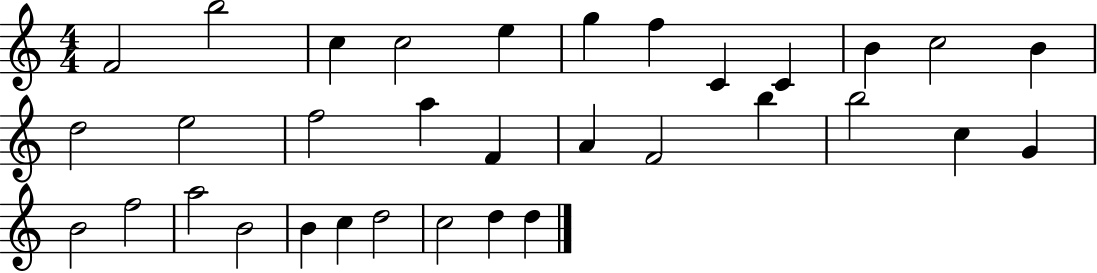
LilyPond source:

{
  \clef treble
  \numericTimeSignature
  \time 4/4
  \key c \major
  f'2 b''2 | c''4 c''2 e''4 | g''4 f''4 c'4 c'4 | b'4 c''2 b'4 | \break d''2 e''2 | f''2 a''4 f'4 | a'4 f'2 b''4 | b''2 c''4 g'4 | \break b'2 f''2 | a''2 b'2 | b'4 c''4 d''2 | c''2 d''4 d''4 | \break \bar "|."
}